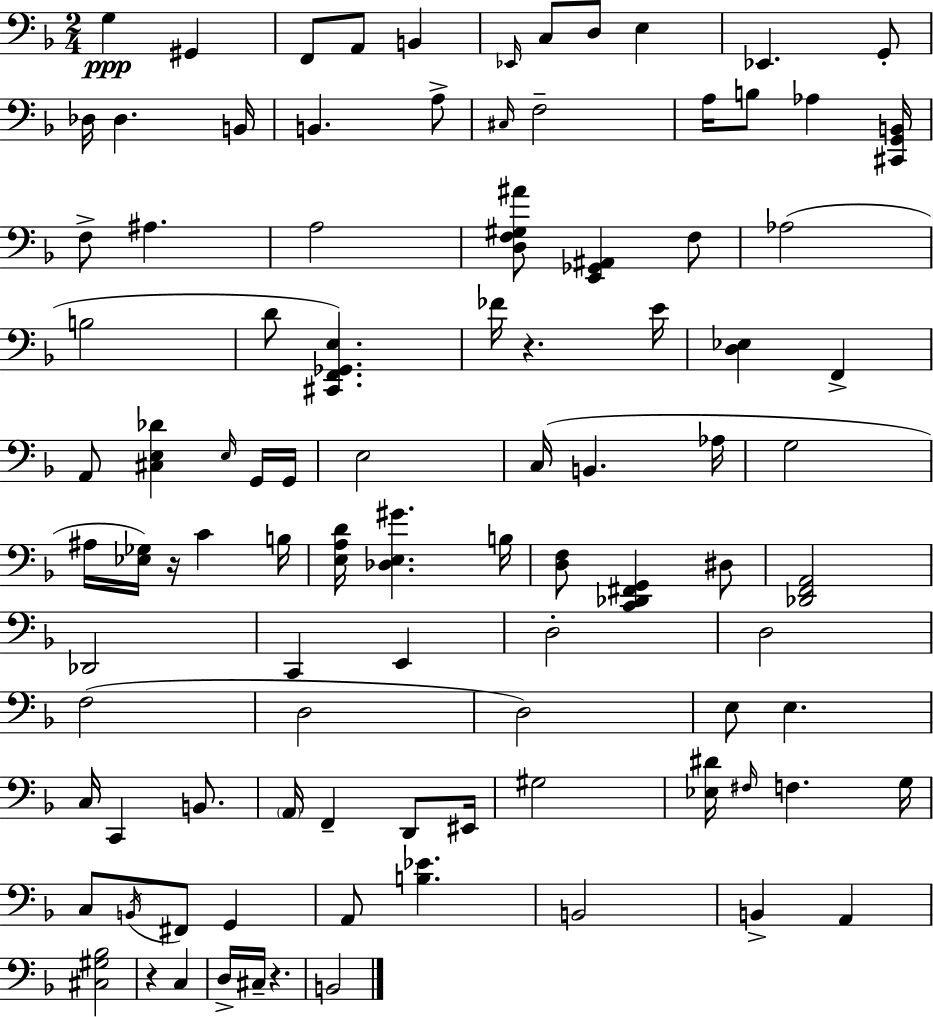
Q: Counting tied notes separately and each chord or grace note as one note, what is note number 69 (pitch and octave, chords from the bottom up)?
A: C2